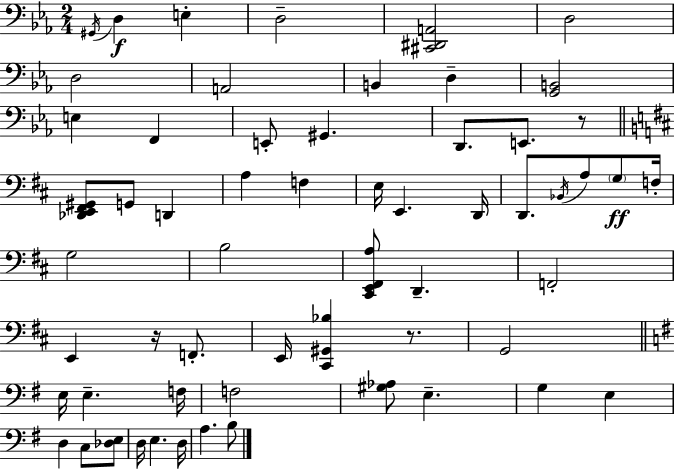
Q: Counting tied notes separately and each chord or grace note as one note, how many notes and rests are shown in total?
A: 59